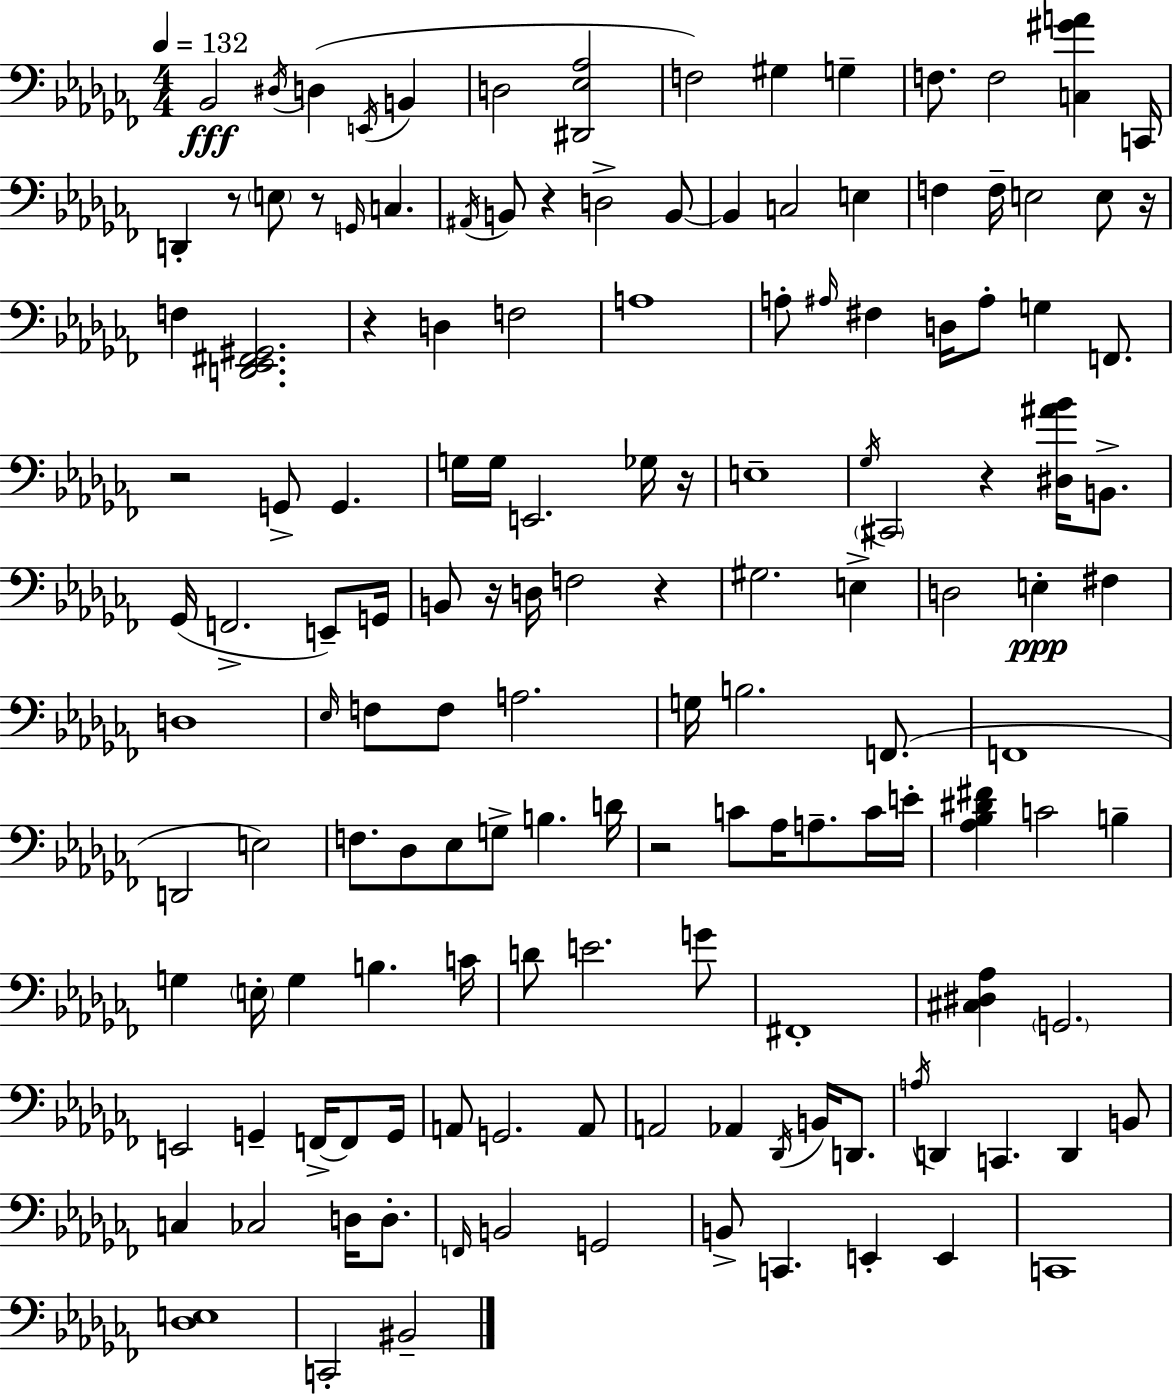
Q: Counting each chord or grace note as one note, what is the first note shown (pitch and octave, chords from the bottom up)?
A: Bb2